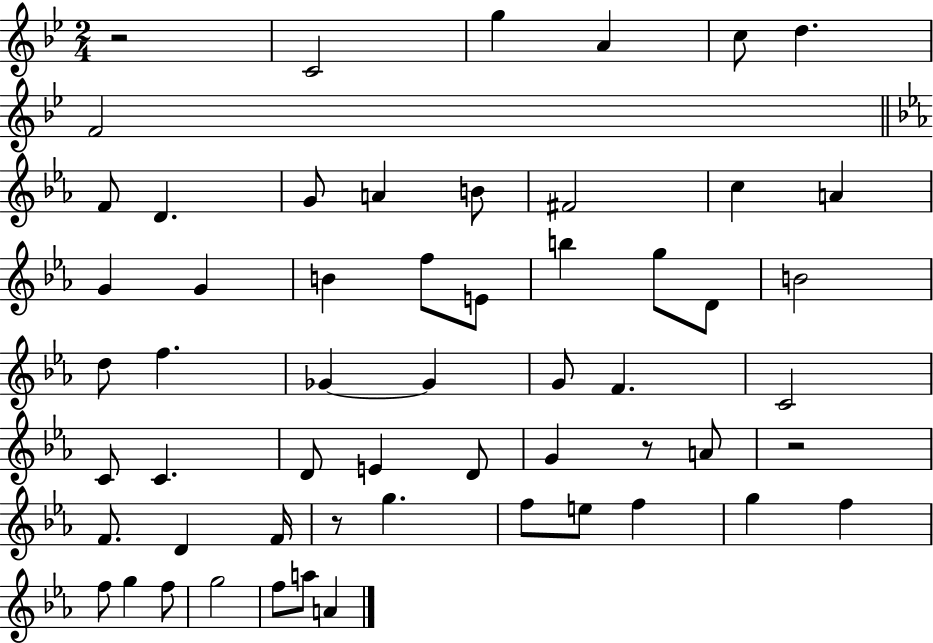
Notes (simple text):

R/h C4/h G5/q A4/q C5/e D5/q. F4/h F4/e D4/q. G4/e A4/q B4/e F#4/h C5/q A4/q G4/q G4/q B4/q F5/e E4/e B5/q G5/e D4/e B4/h D5/e F5/q. Gb4/q Gb4/q G4/e F4/q. C4/h C4/e C4/q. D4/e E4/q D4/e G4/q R/e A4/e R/h F4/e. D4/q F4/s R/e G5/q. F5/e E5/e F5/q G5/q F5/q F5/e G5/q F5/e G5/h F5/e A5/e A4/q